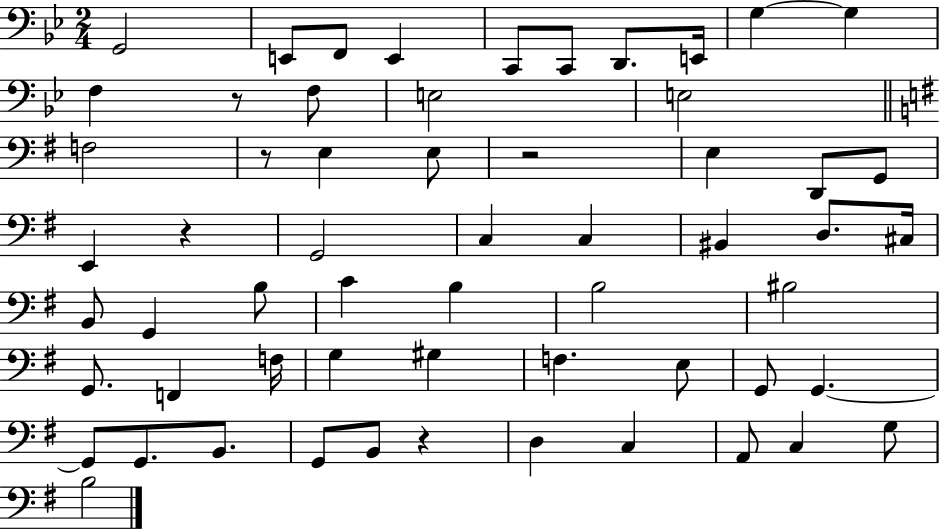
G2/h E2/e F2/e E2/q C2/e C2/e D2/e. E2/s G3/q G3/q F3/q R/e F3/e E3/h E3/h F3/h R/e E3/q E3/e R/h E3/q D2/e G2/e E2/q R/q G2/h C3/q C3/q B#2/q D3/e. C#3/s B2/e G2/q B3/e C4/q B3/q B3/h B#3/h G2/e. F2/q F3/s G3/q G#3/q F3/q. E3/e G2/e G2/q. G2/e G2/e. B2/e. G2/e B2/e R/q D3/q C3/q A2/e C3/q G3/e B3/h